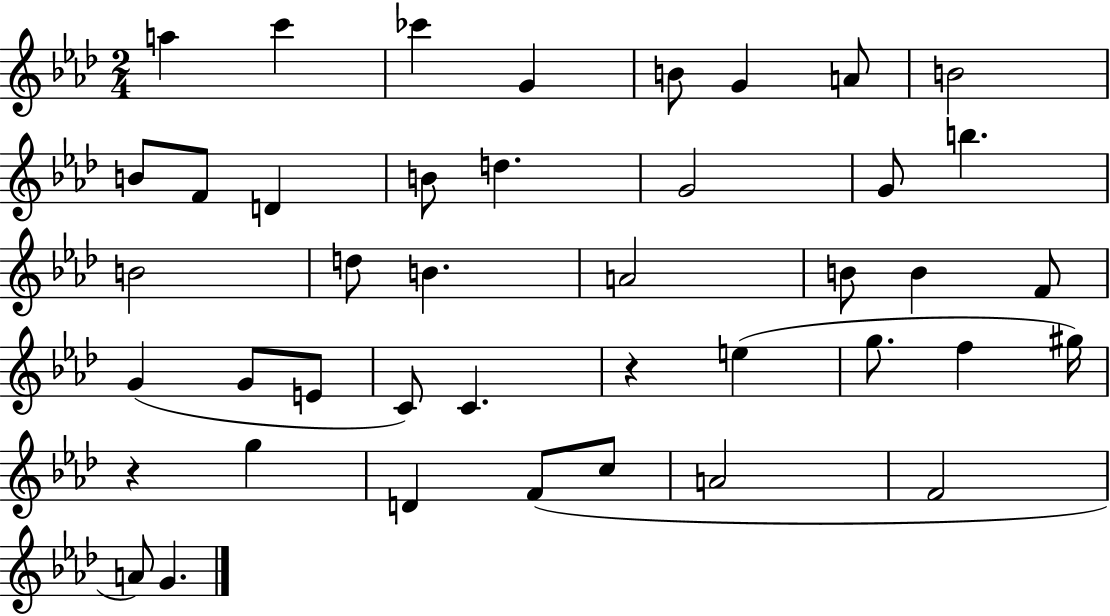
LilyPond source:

{
  \clef treble
  \numericTimeSignature
  \time 2/4
  \key aes \major
  a''4 c'''4 | ces'''4 g'4 | b'8 g'4 a'8 | b'2 | \break b'8 f'8 d'4 | b'8 d''4. | g'2 | g'8 b''4. | \break b'2 | d''8 b'4. | a'2 | b'8 b'4 f'8 | \break g'4( g'8 e'8 | c'8) c'4. | r4 e''4( | g''8. f''4 gis''16) | \break r4 g''4 | d'4 f'8( c''8 | a'2 | f'2 | \break a'8) g'4. | \bar "|."
}